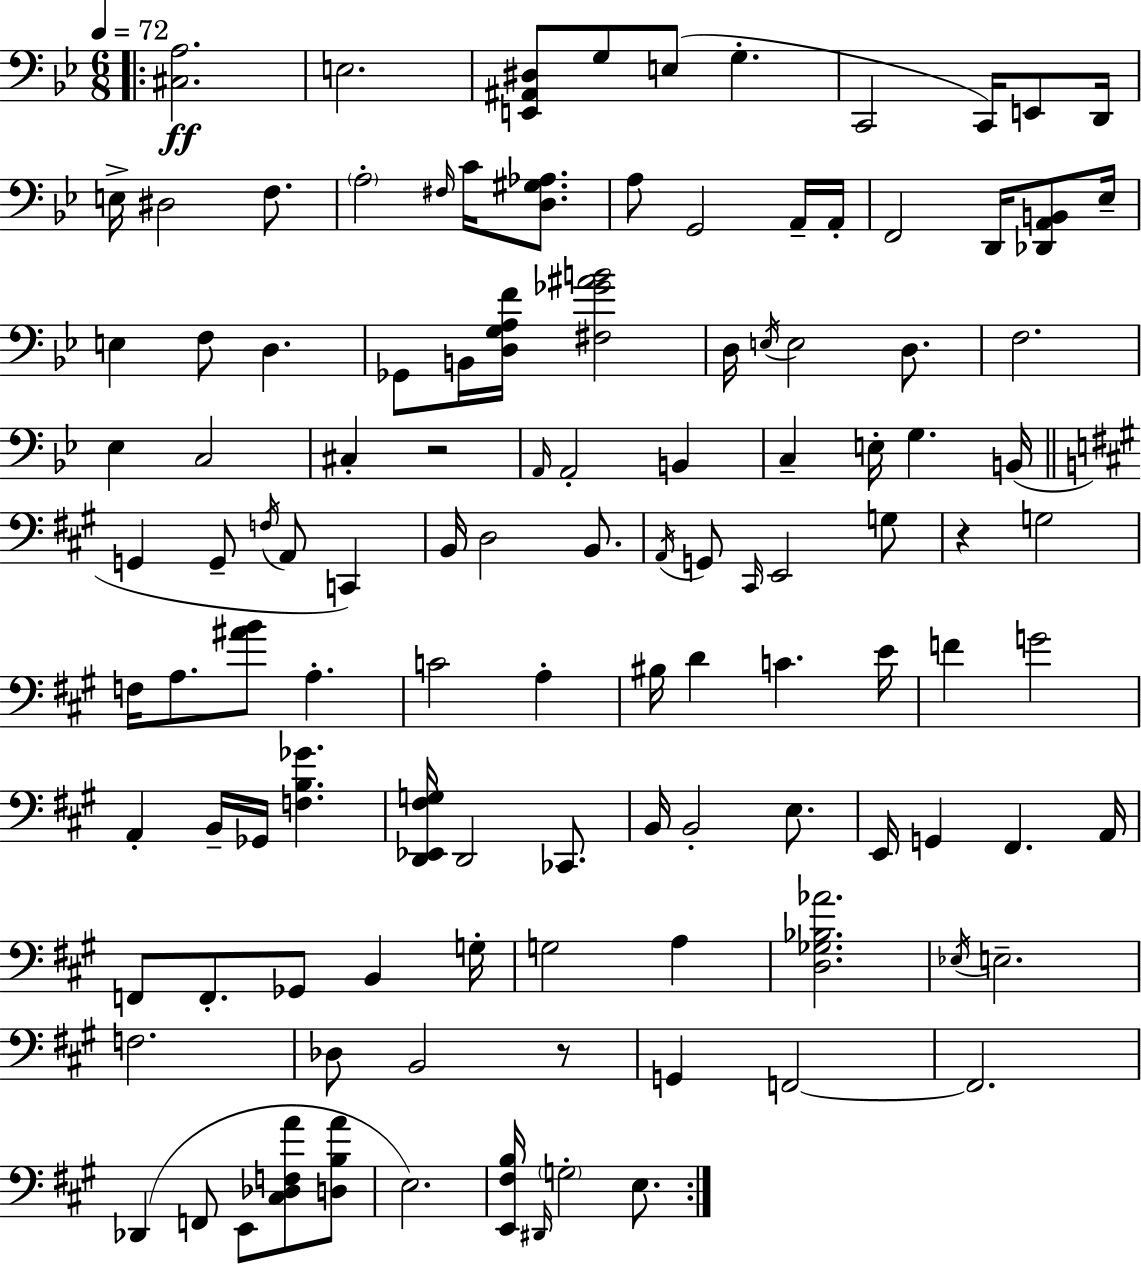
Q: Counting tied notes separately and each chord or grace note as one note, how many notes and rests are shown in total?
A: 116